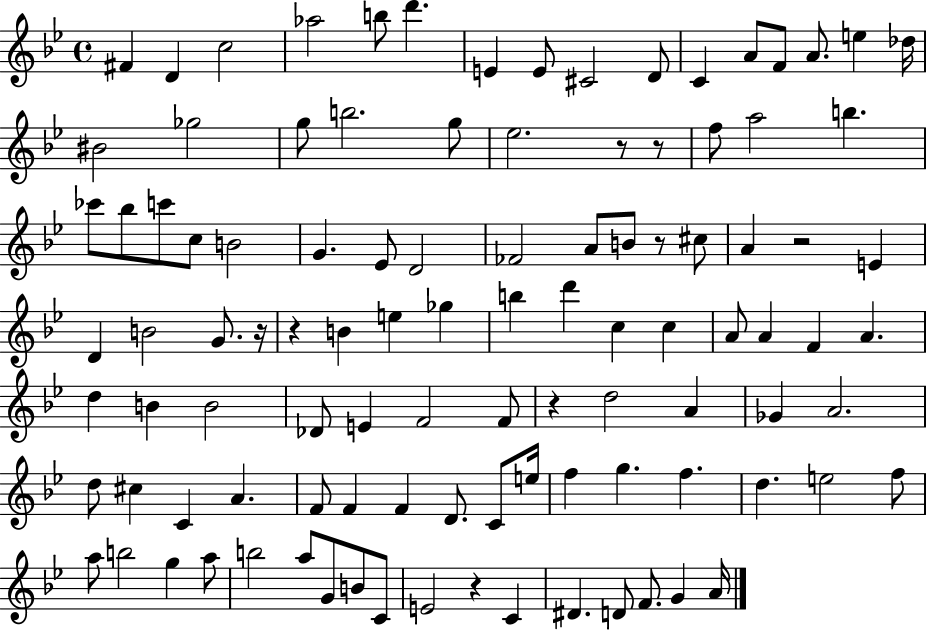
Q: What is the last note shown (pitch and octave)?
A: A4